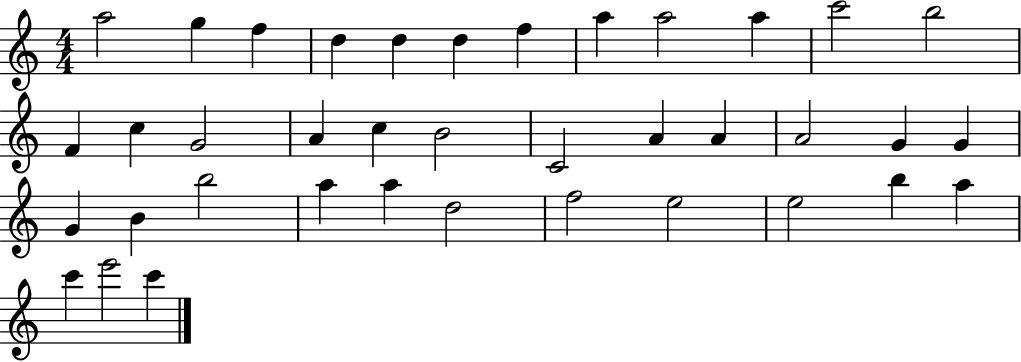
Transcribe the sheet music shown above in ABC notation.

X:1
T:
M:4/4
L:1/8
K:C
a4 g2 f2 | d2 d2 d2 f2 | a2 a4 a2 | c'4 b4 |
F2 c2 G4 | A2 c2 B4 | C4 A2 A2 | A4 G2 G2 |
G2 B2 b4 | a2 a2 d4 | f4 e4 | e4 b2 a2 |
c'2 e'4 c'2 |]